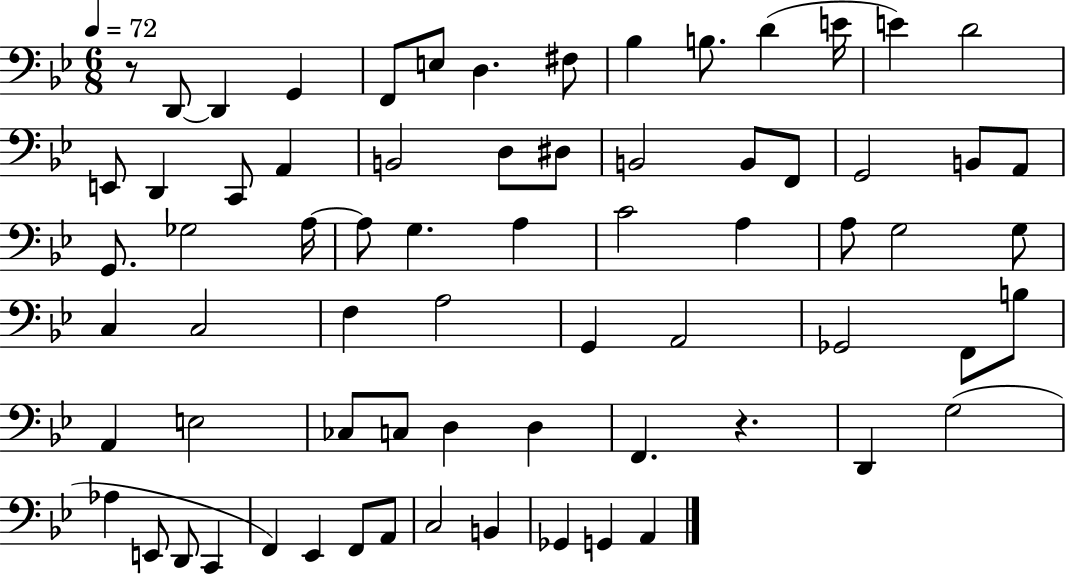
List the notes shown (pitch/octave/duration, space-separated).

R/e D2/e D2/q G2/q F2/e E3/e D3/q. F#3/e Bb3/q B3/e. D4/q E4/s E4/q D4/h E2/e D2/q C2/e A2/q B2/h D3/e D#3/e B2/h B2/e F2/e G2/h B2/e A2/e G2/e. Gb3/h A3/s A3/e G3/q. A3/q C4/h A3/q A3/e G3/h G3/e C3/q C3/h F3/q A3/h G2/q A2/h Gb2/h F2/e B3/e A2/q E3/h Cb3/e C3/e D3/q D3/q F2/q. R/q. D2/q G3/h Ab3/q E2/e D2/e C2/q F2/q Eb2/q F2/e A2/e C3/h B2/q Gb2/q G2/q A2/q